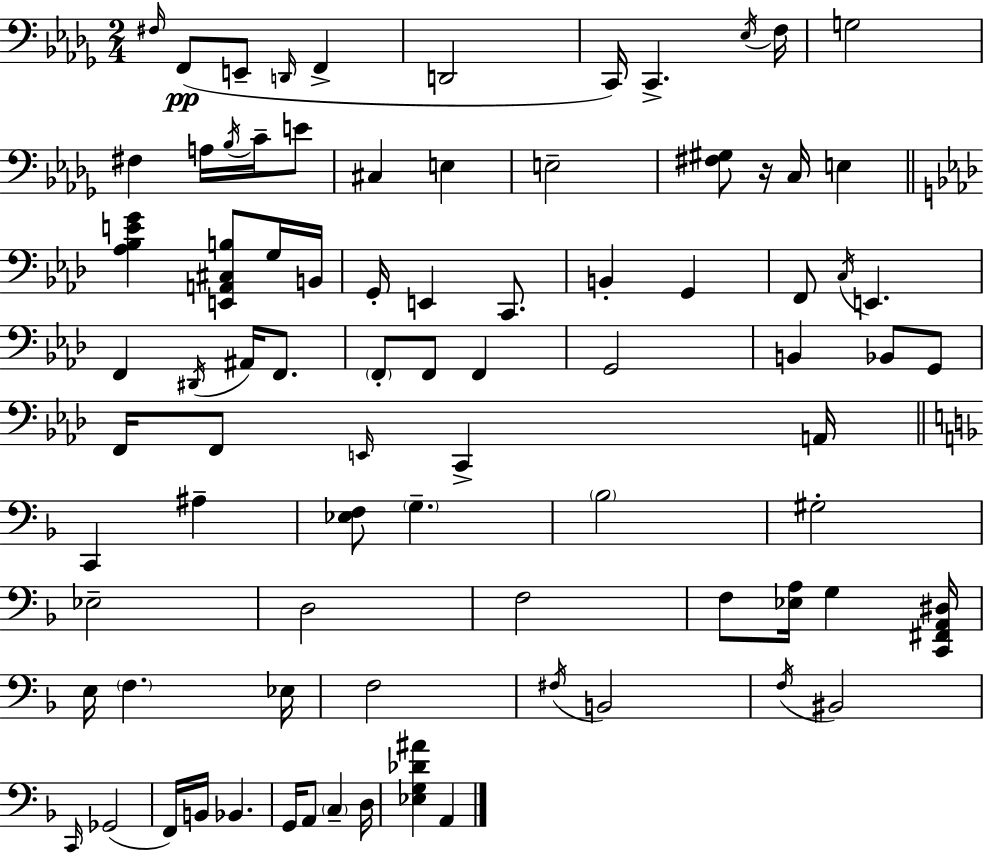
{F#3/s} F2/e E2/e {D2/s} F2/q D2/h C2/s C2/q. {Eb3/s} F3/s G3/h F#3/q A3/s {Bb3/s} C4/s E4/e C#3/q E3/q E3/h [F#3,G#3]/e R/s C3/s E3/q [Ab3,Bb3,E4,G4]/q [E2,A2,C#3,B3]/e G3/s B2/s G2/s E2/q C2/e. B2/q G2/q F2/e {C3/s} E2/q. F2/q {D#2/s} A#2/s F2/e. F2/e F2/e F2/q G2/h B2/q Bb2/e G2/e F2/s F2/e {E2/s} C2/q A2/s C2/q A#3/q [Eb3,F3]/e G3/q. Bb3/h G#3/h Eb3/h D3/h F3/h F3/e [Eb3,A3]/s G3/q [C2,F#2,A2,D#3]/s E3/s F3/q. Eb3/s F3/h {F#3/s} B2/h {F3/s} B#2/h {C2/s} Gb2/h F2/s B2/s Bb2/q. G2/s A2/e C3/q D3/s [Eb3,G3,Db4,A#4]/q A2/q